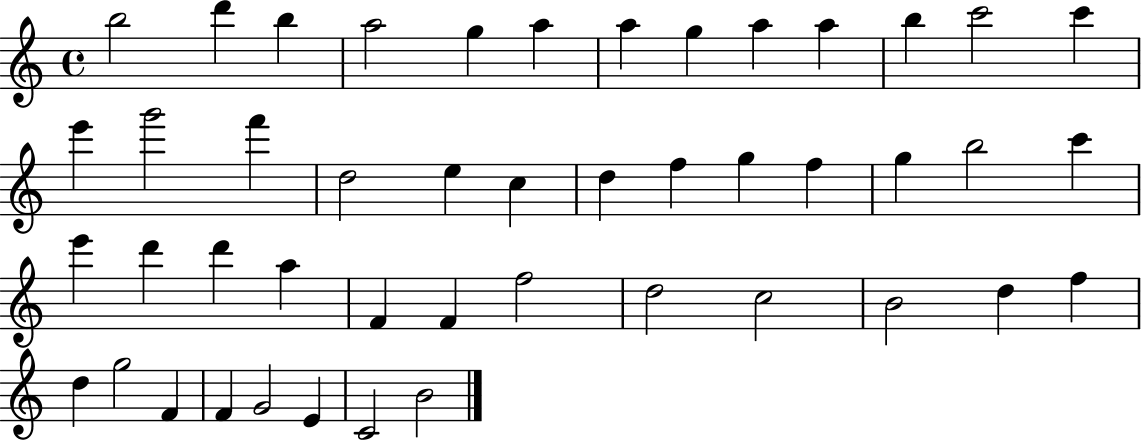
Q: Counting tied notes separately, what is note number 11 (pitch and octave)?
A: B5